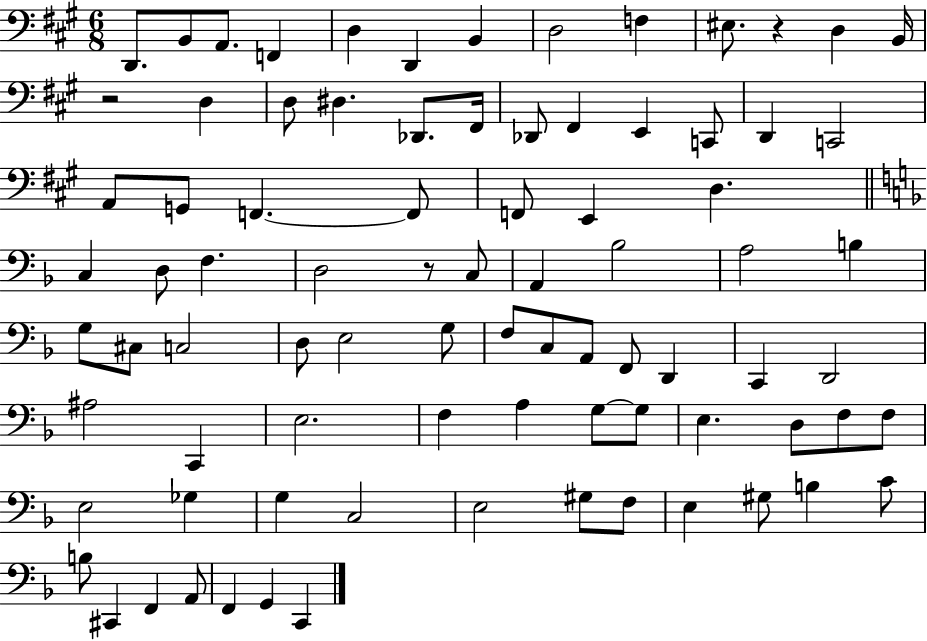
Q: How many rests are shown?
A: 3